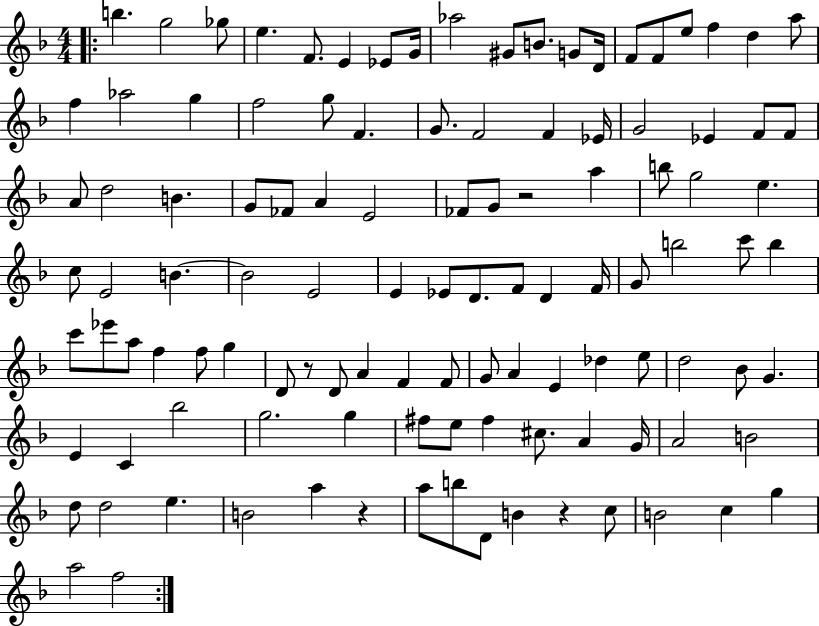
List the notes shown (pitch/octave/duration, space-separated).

B5/q. G5/h Gb5/e E5/q. F4/e. E4/q Eb4/e G4/s Ab5/h G#4/e B4/e. G4/e D4/s F4/e F4/e E5/e F5/q D5/q A5/e F5/q Ab5/h G5/q F5/h G5/e F4/q. G4/e. F4/h F4/q Eb4/s G4/h Eb4/q F4/e F4/e A4/e D5/h B4/q. G4/e Fb4/e A4/q E4/h Fb4/e G4/e R/h A5/q B5/e G5/h E5/q. C5/e E4/h B4/q. B4/h E4/h E4/q Eb4/e D4/e. F4/e D4/q F4/s G4/e B5/h C6/e B5/q C6/e Eb6/e A5/e F5/q F5/e G5/q D4/e R/e D4/e A4/q F4/q F4/e G4/e A4/q E4/q Db5/q E5/e D5/h Bb4/e G4/q. E4/q C4/q Bb5/h G5/h. G5/q F#5/e E5/e F#5/q C#5/e. A4/q G4/s A4/h B4/h D5/e D5/h E5/q. B4/h A5/q R/q A5/e B5/e D4/e B4/q R/q C5/e B4/h C5/q G5/q A5/h F5/h